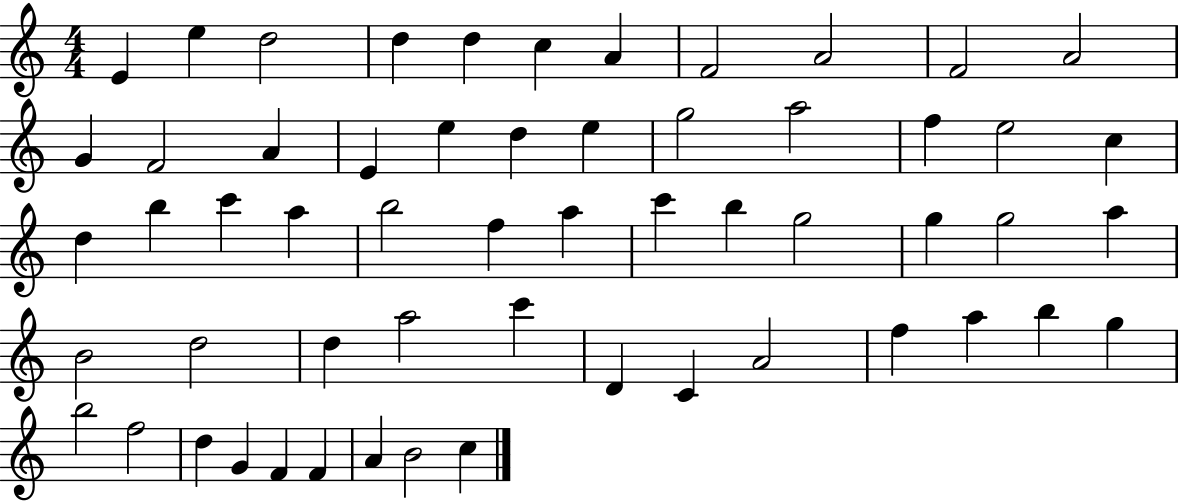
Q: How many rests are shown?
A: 0